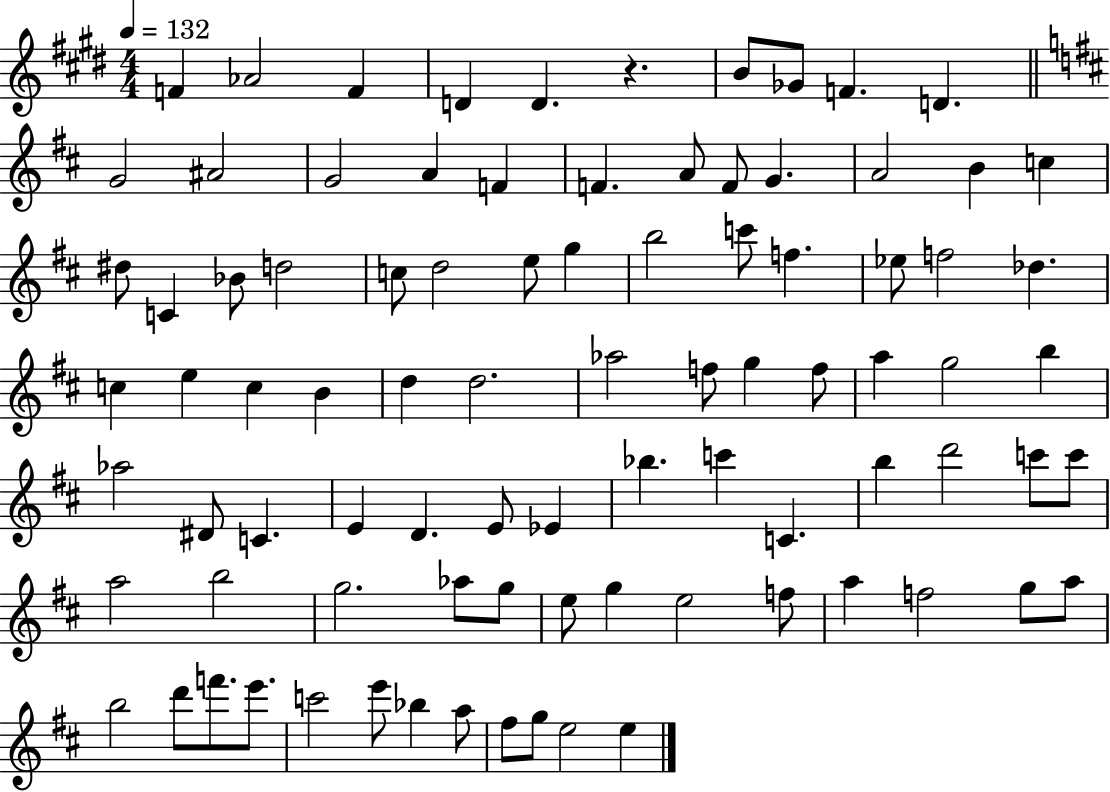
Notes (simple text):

F4/q Ab4/h F4/q D4/q D4/q. R/q. B4/e Gb4/e F4/q. D4/q. G4/h A#4/h G4/h A4/q F4/q F4/q. A4/e F4/e G4/q. A4/h B4/q C5/q D#5/e C4/q Bb4/e D5/h C5/e D5/h E5/e G5/q B5/h C6/e F5/q. Eb5/e F5/h Db5/q. C5/q E5/q C5/q B4/q D5/q D5/h. Ab5/h F5/e G5/q F5/e A5/q G5/h B5/q Ab5/h D#4/e C4/q. E4/q D4/q. E4/e Eb4/q Bb5/q. C6/q C4/q. B5/q D6/h C6/e C6/e A5/h B5/h G5/h. Ab5/e G5/e E5/e G5/q E5/h F5/e A5/q F5/h G5/e A5/e B5/h D6/e F6/e. E6/e. C6/h E6/e Bb5/q A5/e F#5/e G5/e E5/h E5/q